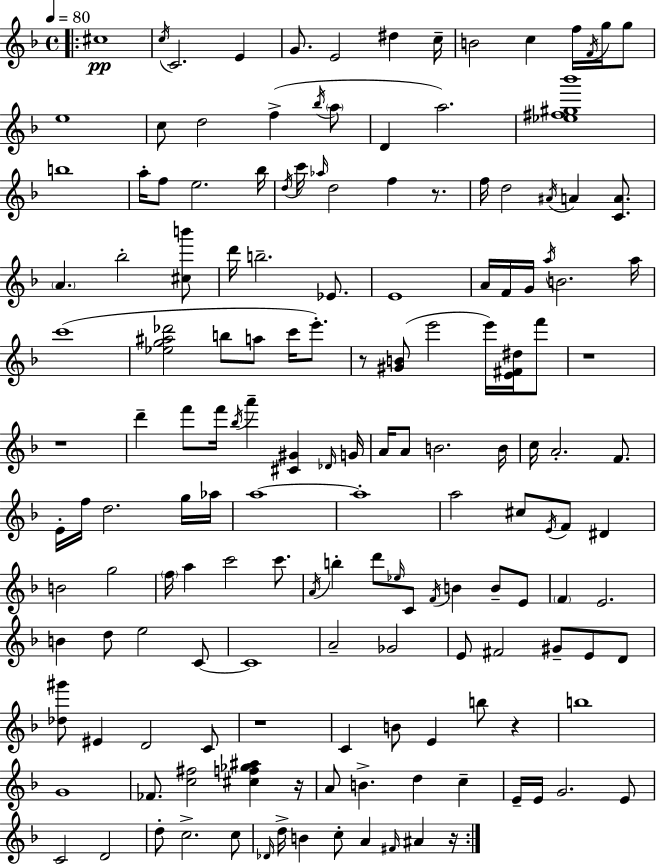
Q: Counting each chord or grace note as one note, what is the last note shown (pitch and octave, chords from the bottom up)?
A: A#4